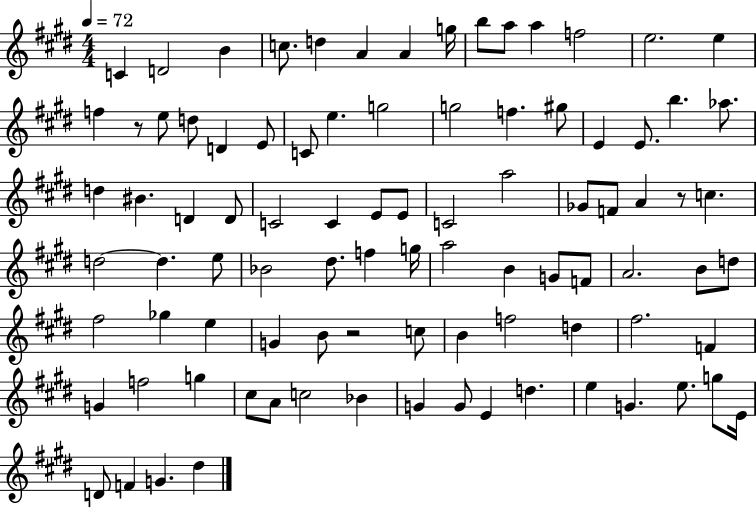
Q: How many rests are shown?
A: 3